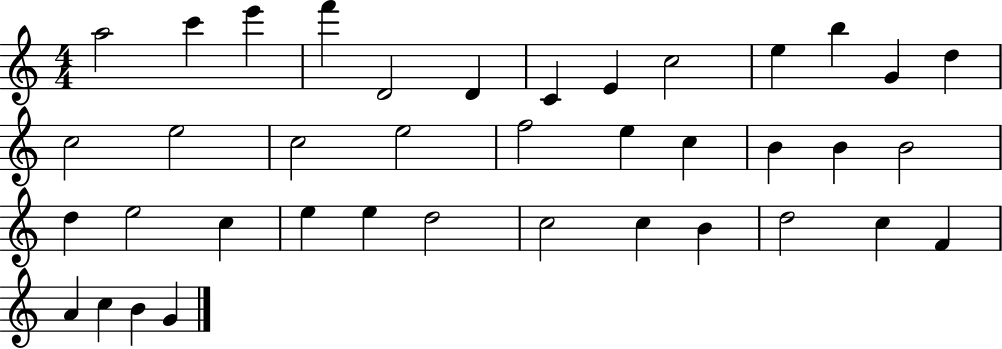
X:1
T:
M:4/4
L:1/8
K:C
a4 c'2 e'2 | f'2 D4 D2 | C2 E2 c4 | e2 b2 G2 d2 |
c4 e4 | c4 e4 | f4 e2 c2 | B2 B2 B4 |
d2 e4 c2 | e2 e2 d4 | c4 c2 B2 | d4 c2 F2 |
A2 c2 B2 G2 |]